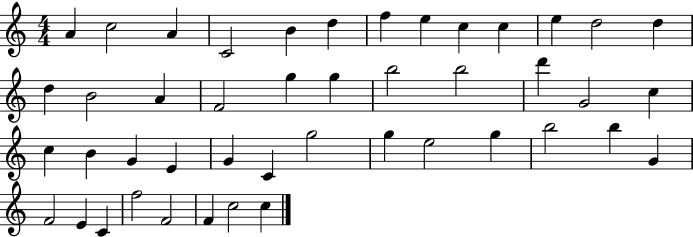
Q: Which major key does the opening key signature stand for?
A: C major